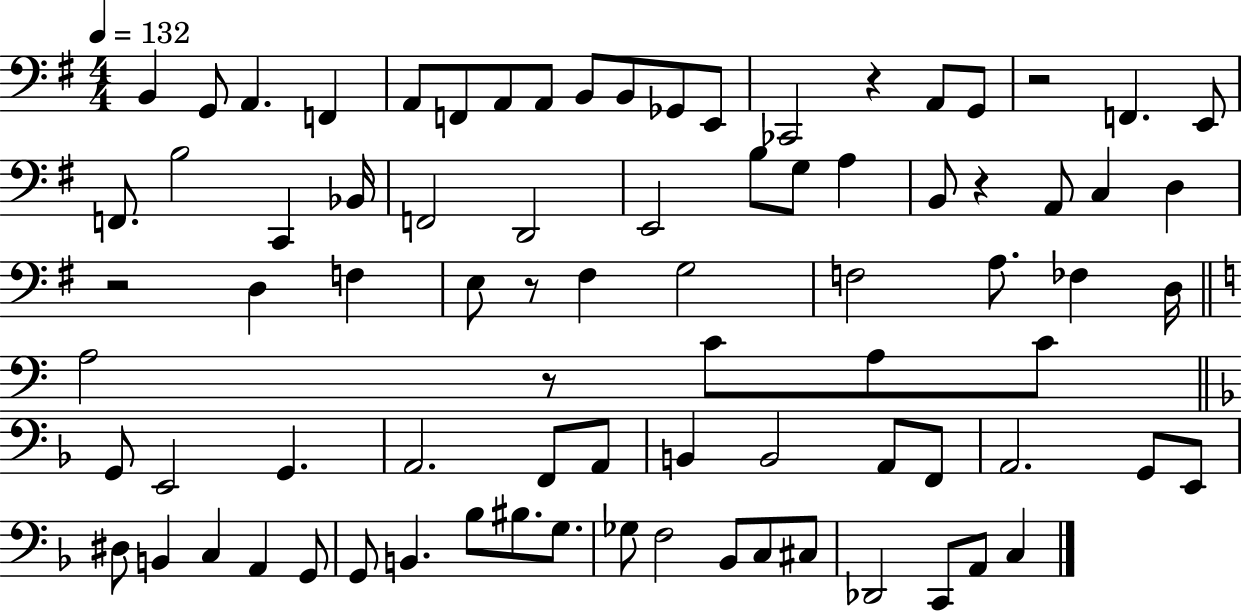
X:1
T:
M:4/4
L:1/8
Q:1/4=132
K:G clef=bass
B,,2 G,, A,,3 =F,,2 | A,, =F,, A,, A,, B,, B,, _G,, E,, | _C,,4 z2 A,, G,, | z4 =F,,3 E,, |
=F,,3/2 B,4 C,,2 _B,,/2 | =F,,4 D,,4 | E,,4 B, G, A,2 | B,, z2 A,, C,2 D,2 |
z4 D,2 =F,2 | E, z F,2 G,4 | =F,4 A,3/2 _F,2 D,/2 ||
K:Am clef=bass
A,4 z C A, C ||
K:F clef=bass
G,, E,,4 G,,3 | A,,6 F,, A,, | =B,,2 =B,,4 A,, F,, | A,,6 G,, E,, |
^D, =B,,2 C,2 A,,2 G,, | G,, =B,,3 _B, ^B,3/2 G,3/2 | _G, F,4 B,, C, ^C, | _D,,4 C,, A,, C,2 |]